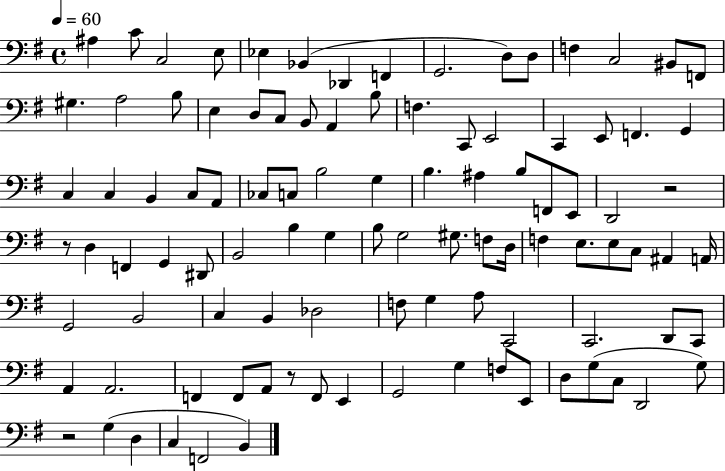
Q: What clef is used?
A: bass